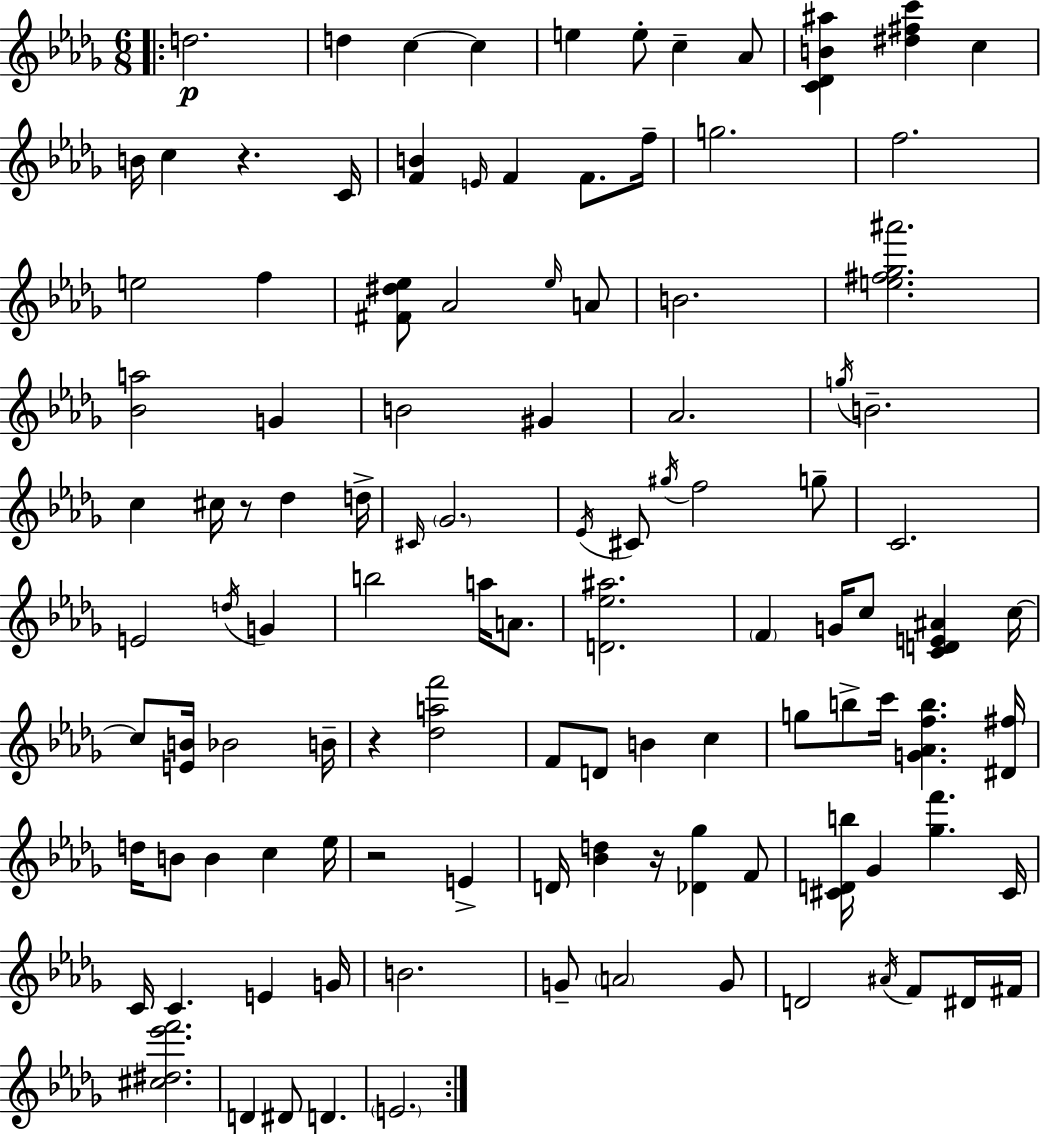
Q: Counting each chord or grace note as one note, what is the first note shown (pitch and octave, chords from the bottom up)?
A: D5